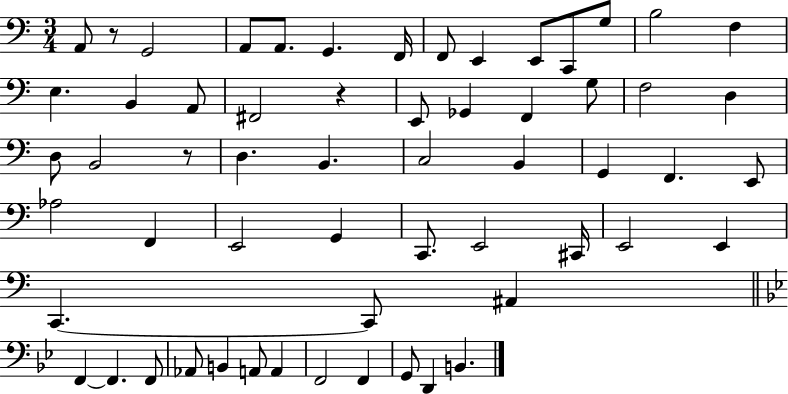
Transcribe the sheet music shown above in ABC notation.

X:1
T:
M:3/4
L:1/8
K:C clef=bass
A,, z G,,4 | A,, A,,3/2 G,,3 F,,/2 | F,, E,,2 E,, C,, G, | B,4 F,2 |
E,3 B,,2 A,, | ^F,,4 z2 | E,, _G,,2 F,,2 =G, | F,4 D,2 |
D, B,,4 z | D,3 B,,3 | C,4 B,,2 | G,,2 F,,3 E,, |
_A,4 F,,2 | E,,4 G,,2 | C,,3/2 E,,4 ^C,,/2 | E,,4 E,,2 |
C,,3- C,, ^A,,2 ||
K:Gm clef=bass
F,,2- F,,3 F,, | _A,, =B,,2 =A,, =A,,2 | F,,4 F,,2 | G,, D,,2 =B,,3 |]